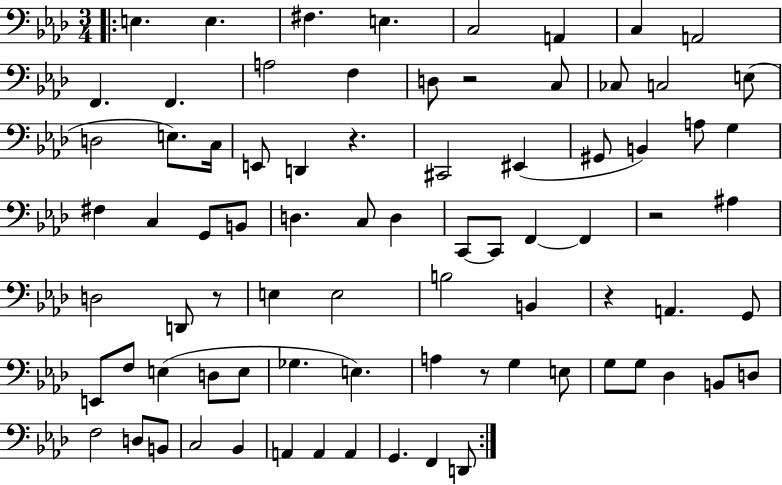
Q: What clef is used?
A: bass